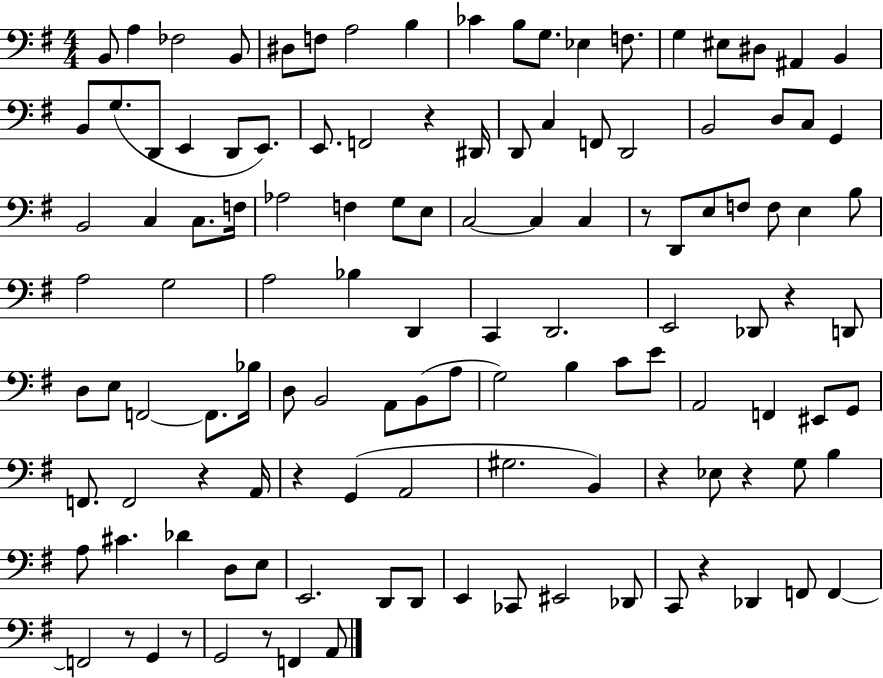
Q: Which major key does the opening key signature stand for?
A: G major